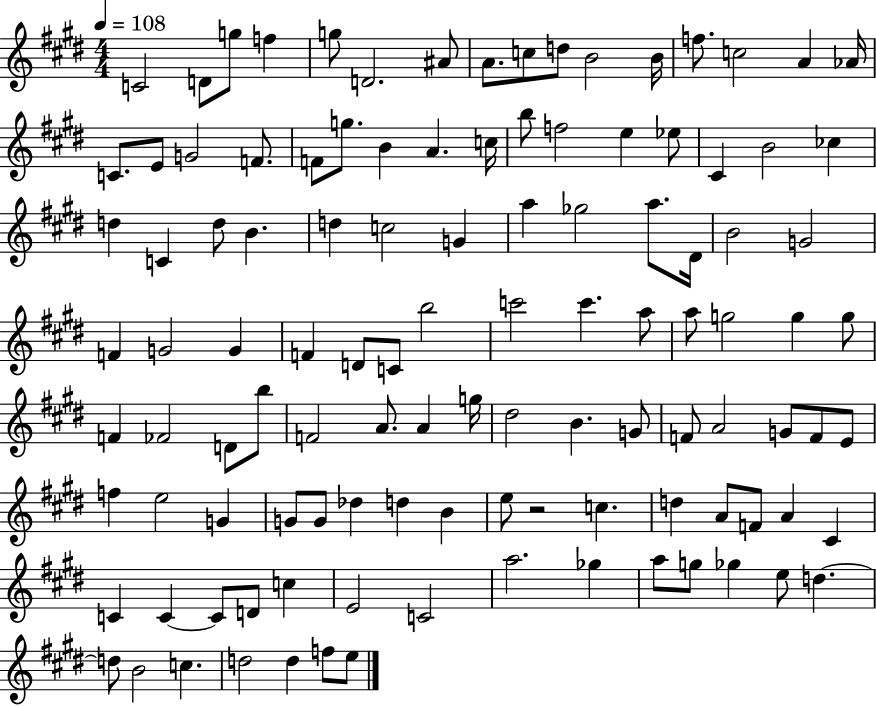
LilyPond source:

{
  \clef treble
  \numericTimeSignature
  \time 4/4
  \key e \major
  \tempo 4 = 108
  c'2 d'8 g''8 f''4 | g''8 d'2. ais'8 | a'8. c''8 d''8 b'2 b'16 | f''8. c''2 a'4 aes'16 | \break c'8. e'8 g'2 f'8. | f'8 g''8. b'4 a'4. c''16 | b''8 f''2 e''4 ees''8 | cis'4 b'2 ces''4 | \break d''4 c'4 d''8 b'4. | d''4 c''2 g'4 | a''4 ges''2 a''8. dis'16 | b'2 g'2 | \break f'4 g'2 g'4 | f'4 d'8 c'8 b''2 | c'''2 c'''4. a''8 | a''8 g''2 g''4 g''8 | \break f'4 fes'2 d'8 b''8 | f'2 a'8. a'4 g''16 | dis''2 b'4. g'8 | f'8 a'2 g'8 f'8 e'8 | \break f''4 e''2 g'4 | g'8 g'8 des''4 d''4 b'4 | e''8 r2 c''4. | d''4 a'8 f'8 a'4 cis'4 | \break c'4 c'4~ c'8 d'8 c''4 | e'2 c'2 | a''2. ges''4 | a''8 g''8 ges''4 e''8 d''4.~ | \break d''8 b'2 c''4. | d''2 d''4 f''8 e''8 | \bar "|."
}